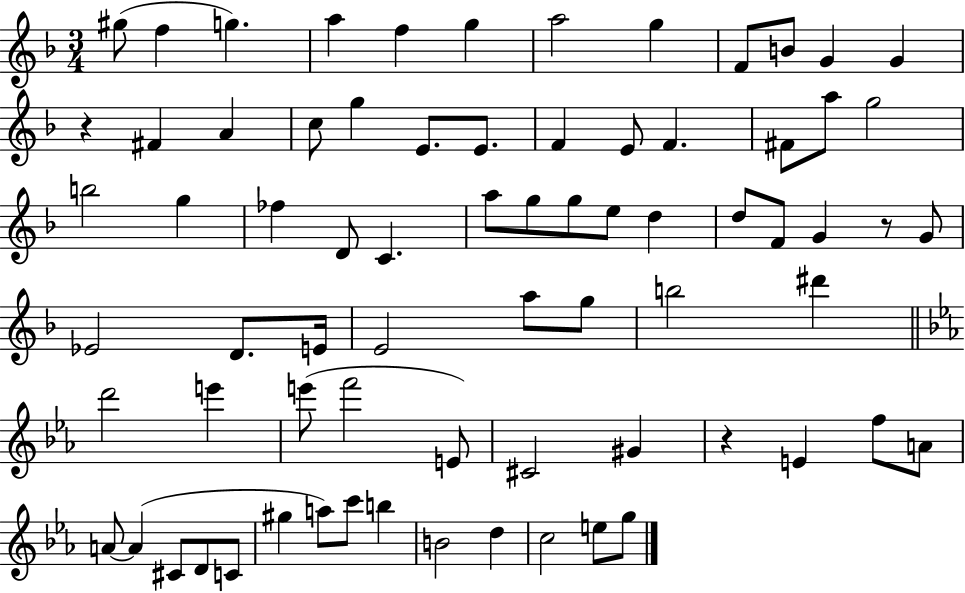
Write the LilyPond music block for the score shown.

{
  \clef treble
  \numericTimeSignature
  \time 3/4
  \key f \major
  gis''8( f''4 g''4.) | a''4 f''4 g''4 | a''2 g''4 | f'8 b'8 g'4 g'4 | \break r4 fis'4 a'4 | c''8 g''4 e'8. e'8. | f'4 e'8 f'4. | fis'8 a''8 g''2 | \break b''2 g''4 | fes''4 d'8 c'4. | a''8 g''8 g''8 e''8 d''4 | d''8 f'8 g'4 r8 g'8 | \break ees'2 d'8. e'16 | e'2 a''8 g''8 | b''2 dis'''4 | \bar "||" \break \key ees \major d'''2 e'''4 | e'''8( f'''2 e'8) | cis'2 gis'4 | r4 e'4 f''8 a'8 | \break a'8~ a'4( cis'8 d'8 c'8 | gis''4 a''8) c'''8 b''4 | b'2 d''4 | c''2 e''8 g''8 | \break \bar "|."
}